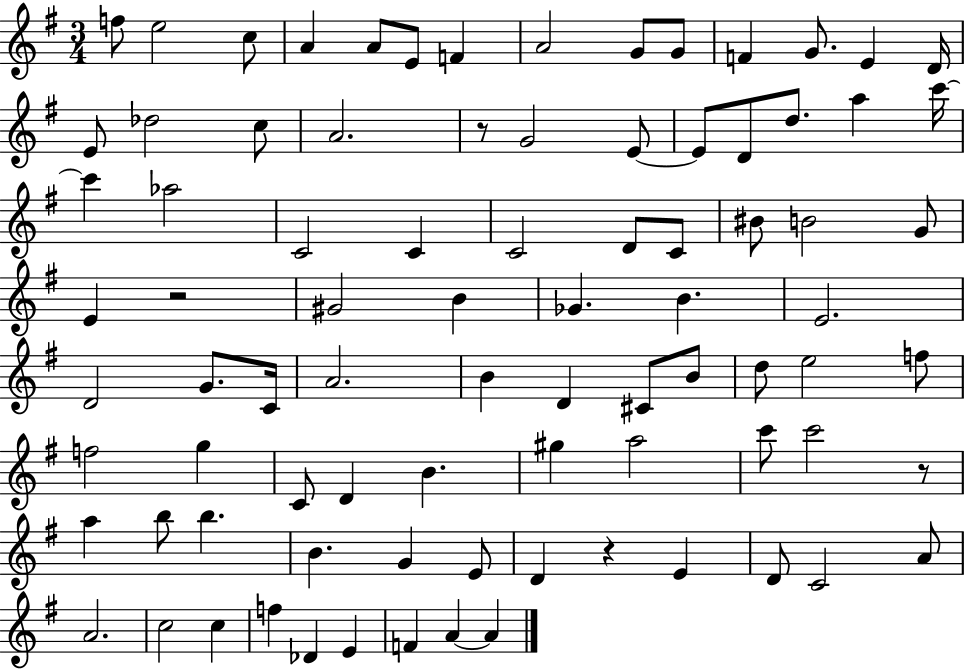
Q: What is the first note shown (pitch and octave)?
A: F5